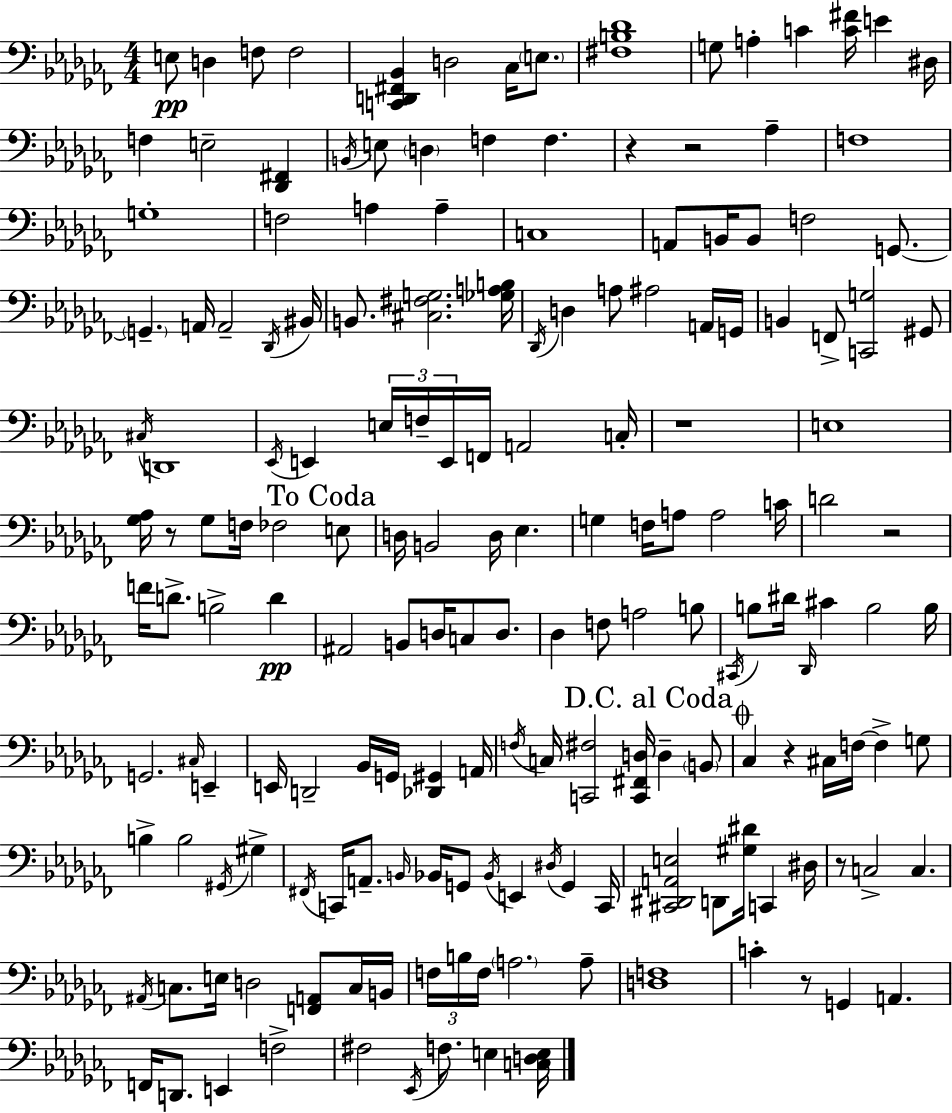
X:1
T:
M:4/4
L:1/8
K:Abm clef=bass
!pp!=E, =D,2 =F, =F,4 | [=C,,=D,,^F,,B,,]2 =D,4 _C,/2 =E,3/2 | [^F,=B,D]8 | =G, .=A,2 =C2 [=C^F]/2 =E2 ^D,/2 |
=F,2 !tenuto!=E,4 [D,,^F,,]2 | {/=B,,/2} =E, =D,2 =F,2 =F,3 | z2 z4 !tenuto!A,2 | =F,8 |
.=G,8 | =F,4 =A,2 !tenuto!=A,2 | =C,8 | =A,, =B,,/2 =B,, =F,4 =G,,3/2- |
!tenuto!=G,,3 =A,,/2 !tenuto!=A,,4 {/D,,/2} ^B,,/2 | =B,,3/2 [^C,^F,=G,]6 [_G,=A,=B,]/2 | {/D,,/2} =D,2 =A, ^A,4 =A,,/2 =G,,/2 | =B,,2 !accent!=F,, [=C,,=G,]4 ^G,, |
{/^C,/2} =D,,8 | {/E,,/2} =E,,2 (3=E,/2 !tenuto!=F,/2 =E,,/2 =F,,/2 =A,,4 .=C,/2 | z8 | =E,8 |
[G,A,]/2 z G, =F,/2 _F,4 =E, "^To Coda"| =D,/2 =B,,4 =D,/2 E,3 | =G,2 =F,/2 =A, =A,4 =C/2 | =D4 z4 |
=F/2 !accent!=D3/2 !accent!=B,4 !pp!=D2 | ^A,,4 =B,, =D,/2 =C, =D,3/2 | D,2 =F, =A,4 =B, | {/^C,,/2} =B, ^D/2 {_D,,/2} ^C2 =B,4 =B,/2 |
=G,,6 {^C,/2} !tenuto!=E,,2 | =E,,/2 !tenuto!=D,,4 B,,/2 =G,,/2 [_D,,^G,,]2 =A,,/2 | {/=F,/2} =C,/2 [=C,,^F,]4 [=C,,^F,,=D,]/2 !tenuto!=D,2 =B,, "^D.C. al Coda"| !coda!C,2 z2 ^C,/2 =F,/2- !accent!=F,2 =G, |
!accent!=B,2 =B,4 {/^G,,/2} !accent!^G,2 | {/^F,,/2} =C,,/2 !tenuto!=A,,3/2 {=B,,/2} _B,,/2 =G,, {/_B,,/2} =E,,2 {/^D,/2} =G,,2 =C,,/2 | [^C,,^D,,=A,,=E,]4 =D,, [^G,^D]/2 =C,,2 ^D,/2 | z !accent!=C,4 =C,3 |
{/^A,,/2} =C,3/2 =E,/2 =D,4 [=F,,=A,,] =C,/2 =B,,/2 | (3=F,/2 =B,/2 =F,/2 =A,6 !tenuto!=A, | [=D,=F,]8 | .=C2 z =G,,2 =A,,3 |
=F,,/2 =D,,3/2 =E,,2 !accent!=F,4 | ^F,4 {/E,,/2} =F,3/2 =E,2 [=C,=D,=E,]/2 |]